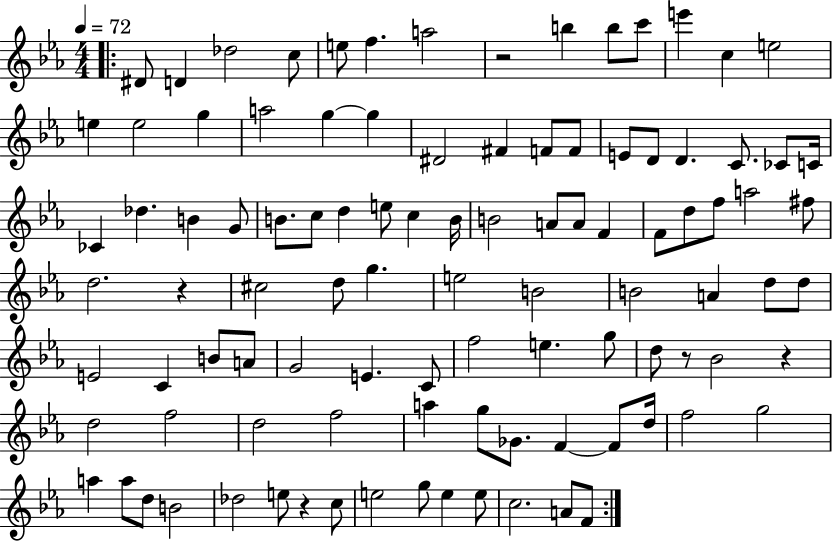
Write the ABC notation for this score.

X:1
T:
M:4/4
L:1/8
Q:1/4=72
K:Eb
|: ^D =D2 _d4 c | =e f3 =a4 | z4 =b2 =b c' | =e'2 c2 =e4 |
=e2 =e4 g2 | =a4 g2- g2 | ^D4 ^F2 =F =F | =E D D3 C3/2 _C =C/2 |
_C2 _d3 =B2 G | =B3/2 c d2 =e c2 =B/2 | =B4 =A =A F2 | F d f =a4 ^f |
d6 z2 | ^c4 d g3 | =e4 =B4 | =B4 =A2 d d |
=E4 C2 =B =A | G4 =E3 C | f4 =e3 g | d z B4 z2 |
d4 f4 | d4 f4 | =a2 g _G3/2 F2- F d/2 | f4 g4 |
=a2 =a d =B4 | _d4 =e z2 c | =e4 g =e2 =e | c6 =A F :|